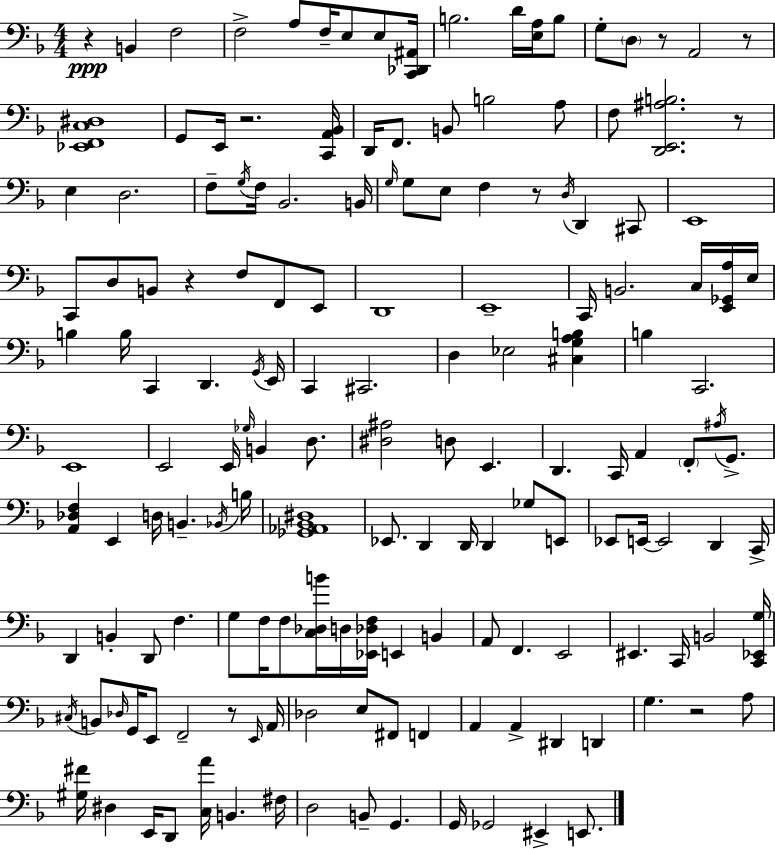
R/q B2/q F3/h F3/h A3/e F3/s E3/e E3/e [C2,Db2,A#2]/s B3/h. D4/s [E3,A3]/s B3/e G3/e D3/e R/e A2/h R/e [Eb2,F2,C3,D#3]/w G2/e E2/s R/h. [C2,A2,Bb2]/s D2/s F2/e. B2/e B3/h A3/e F3/e [D2,E2,A#3,B3]/h. R/e E3/q D3/h. F3/e {G3/s} F3/s Bb2/h. B2/s {G3/s} G3/e E3/e F3/q R/e {D3/s} D2/q C#2/e E2/w C2/e D3/e B2/e R/q F3/e F2/e E2/e D2/w E2/w C2/s B2/h. C3/s [E2,Gb2,A3]/s E3/s B3/q B3/s C2/q D2/q. {G2/s} E2/s C2/q C#2/h. D3/q Eb3/h [C#3,G3,A3,B3]/q B3/q C2/h. E2/w E2/h E2/s {Gb3/s} B2/q D3/e. [D#3,A#3]/h D3/e E2/q. D2/q. C2/s A2/q F2/e {A#3/s} G2/e. [A2,Db3,F3]/q E2/q D3/s B2/q. {Bb2/s} B3/s [Gb2,Ab2,Bb2,D#3]/w Eb2/e. D2/q D2/s D2/q Gb3/e E2/e Eb2/e E2/s E2/h D2/q C2/s D2/q B2/q D2/e F3/q. G3/e F3/s F3/e [C3,Db3,B4]/s D3/s [Eb2,Db3,F3]/s E2/q B2/q A2/e F2/q. E2/h E#2/q. C2/s B2/h [C2,Eb2,G3]/s {C#3/s} B2/e {Db3/s} G2/s E2/e F2/h R/e {E2/s} A2/s Db3/h E3/e F#2/e F2/q A2/q A2/q D#2/q D2/q G3/q. R/h A3/e [G#3,F#4]/s D#3/q E2/s D2/e [C3,A4]/s B2/q. F#3/s D3/h B2/e G2/q. G2/s Gb2/h E#2/q E2/e.